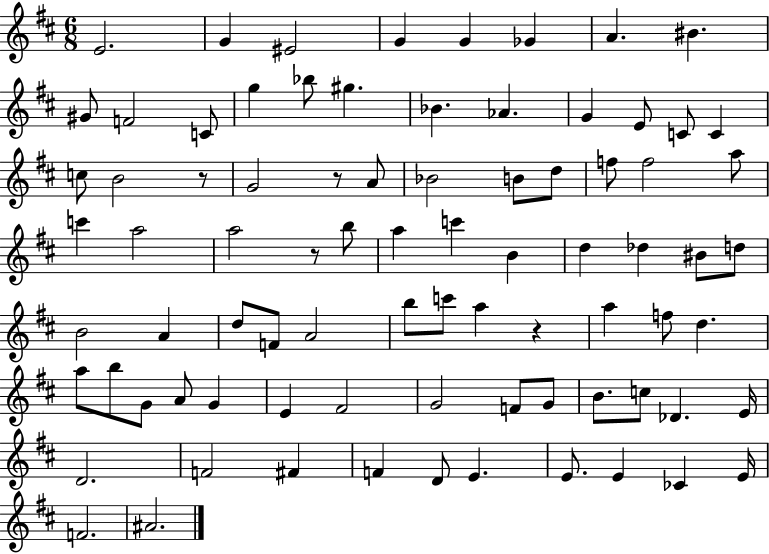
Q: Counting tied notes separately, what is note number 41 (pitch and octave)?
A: D5